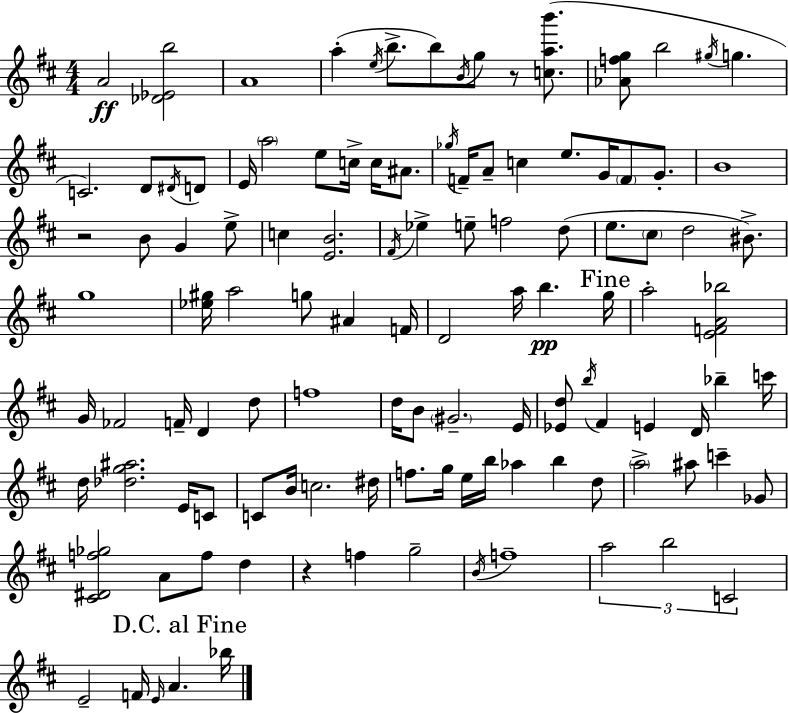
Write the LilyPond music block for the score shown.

{
  \clef treble
  \numericTimeSignature
  \time 4/4
  \key d \major
  a'2\ff <des' ees' b''>2 | a'1 | a''4-.( \acciaccatura { e''16 } b''8.-> b''8) \acciaccatura { b'16 } g''8 r8 <c'' a'' b'''>8.( | <aes' f'' g''>8 b''2 \acciaccatura { gis''16 } g''4. | \break c'2.) d'8 \acciaccatura { dis'16 } d'8 | e'16 \parenthesize a''2 e''8 c''16-> c''16 ais'8. | \acciaccatura { ges''16 } f'16-- a'8-- c''4 e''8. g'16 \parenthesize f'8 g'8.-. | b'1 | \break r2 b'8 g'4 e''8-> | c''4 <e' b'>2. | \acciaccatura { fis'16 } ees''4-> e''8-- f''2 d''8( | e''8. \parenthesize cis''8 d''2 bis'8.->) | \break g''1 | <ees'' gis''>16 a''2 g''8 ais'4 f'16 | d'2 a''16 b''4.\pp g''16 | \once \override Score.RehearsalMark.break-visibility = #begin-of-line-invisible \once \override Score.RehearsalMark.self-alignment-X = #RIGHT \mark "Fine" a''2-. <e' f' a' bes''>2 | \break g'16 fes'2 f'16-- d'4 d''8 | f''1 | d''16 b'8 \parenthesize gis'2.-- e'16 | <ees' d''>8 \acciaccatura { b''16 } fis'4 e'4 d'16 bes''4-- c'''16 | \break d''16 <des'' g'' ais''>2. e'16 c'8 | c'8 b'16 c''2. dis''16 | f''8. g''16 e''16 b''16 aes''4 b''4 d''8 | \parenthesize a''2-> ais''8 c'''4-- ges'8 | \break <cis' dis' f'' ges''>2 a'8 f''8 d''4 | r4 f''4 g''2-- | \acciaccatura { b'16 } f''1-- | \tuplet 3/2 { a''2 b''2 c'2 } | \break e'2-- f'16 \grace { e'16 } a'4. bes''16 | \once \override Score.RehearsalMark.break-visibility = #begin-of-line-invisible \once \override Score.RehearsalMark.self-alignment-X = #RIGHT \mark "D.C. al Fine" \bar "|."
}